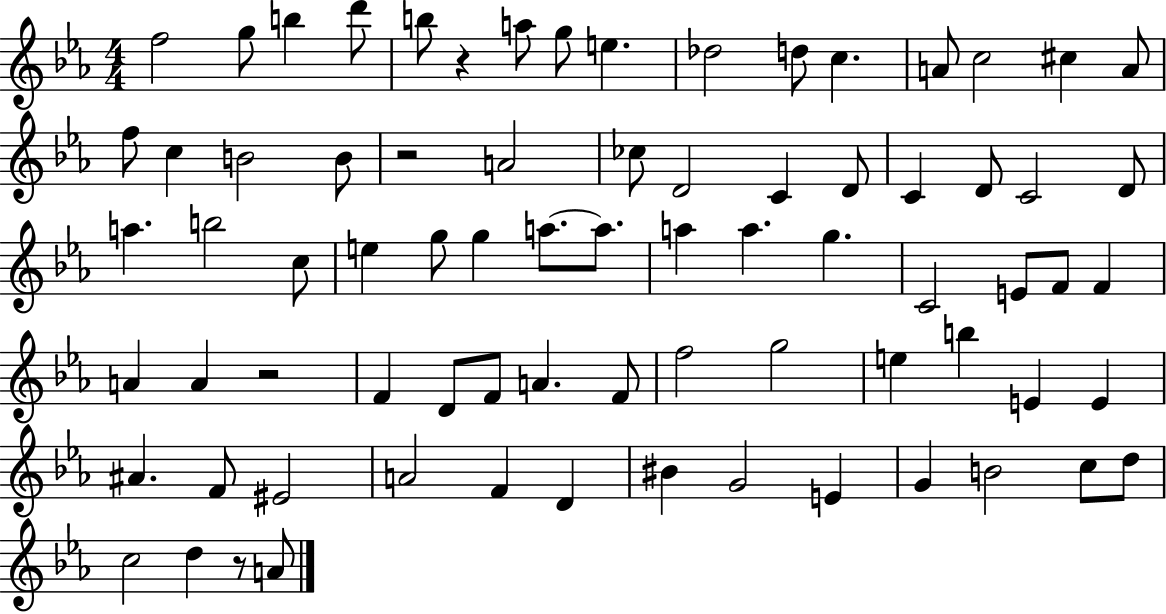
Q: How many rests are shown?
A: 4